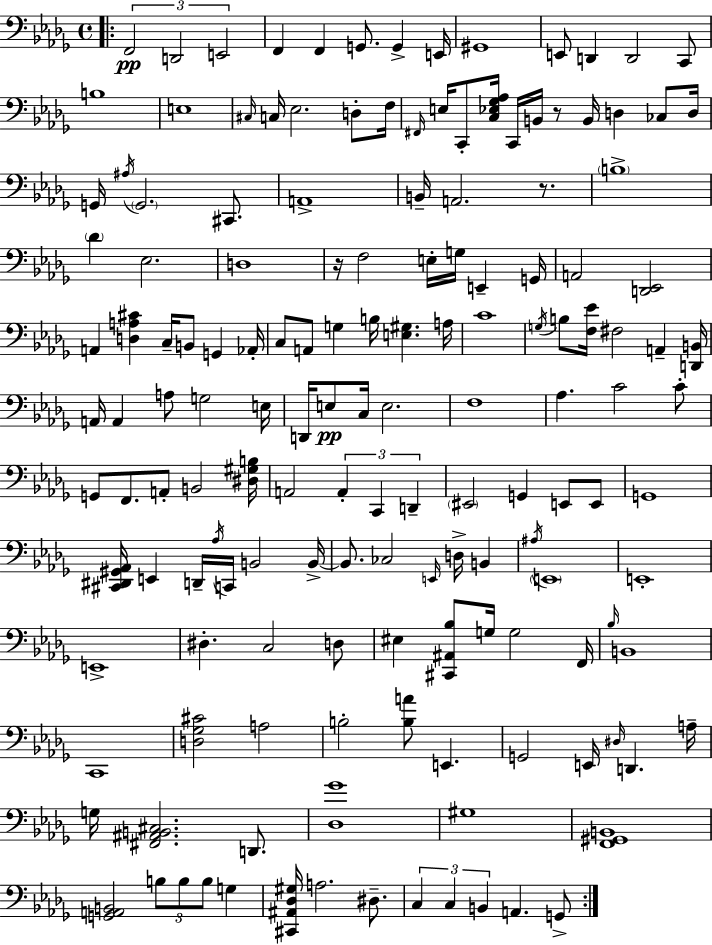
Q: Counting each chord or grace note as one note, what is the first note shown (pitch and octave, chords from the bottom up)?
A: F2